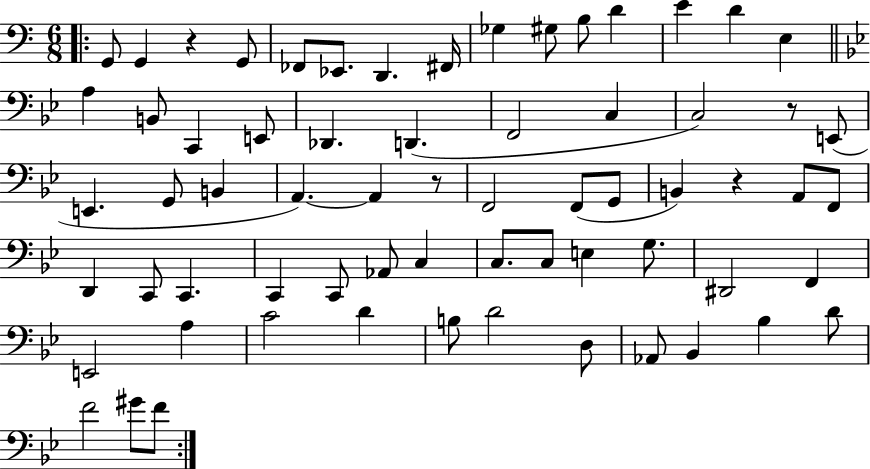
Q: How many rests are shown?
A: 4